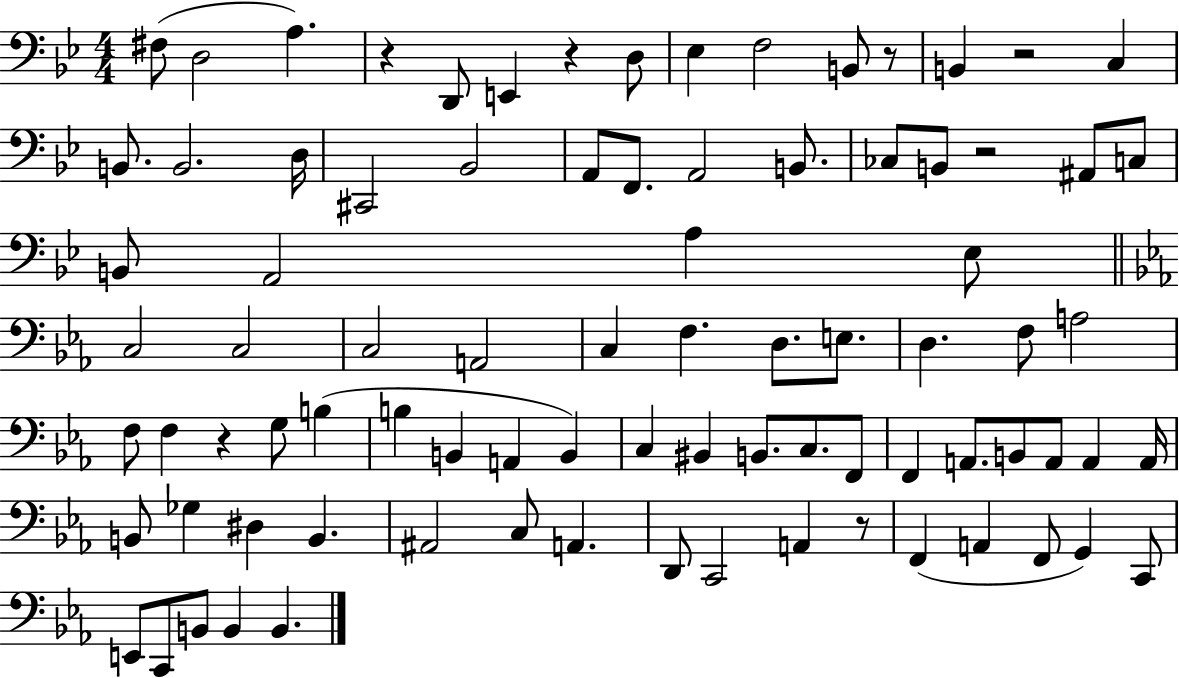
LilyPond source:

{
  \clef bass
  \numericTimeSignature
  \time 4/4
  \key bes \major
  fis8( d2 a4.) | r4 d,8 e,4 r4 d8 | ees4 f2 b,8 r8 | b,4 r2 c4 | \break b,8. b,2. d16 | cis,2 bes,2 | a,8 f,8. a,2 b,8. | ces8 b,8 r2 ais,8 c8 | \break b,8 a,2 a4 ees8 | \bar "||" \break \key ees \major c2 c2 | c2 a,2 | c4 f4. d8. e8. | d4. f8 a2 | \break f8 f4 r4 g8 b4( | b4 b,4 a,4 b,4) | c4 bis,4 b,8. c8. f,8 | f,4 a,8. b,8 a,8 a,4 a,16 | \break b,8 ges4 dis4 b,4. | ais,2 c8 a,4. | d,8 c,2 a,4 r8 | f,4( a,4 f,8 g,4) c,8 | \break e,8 c,8 b,8 b,4 b,4. | \bar "|."
}